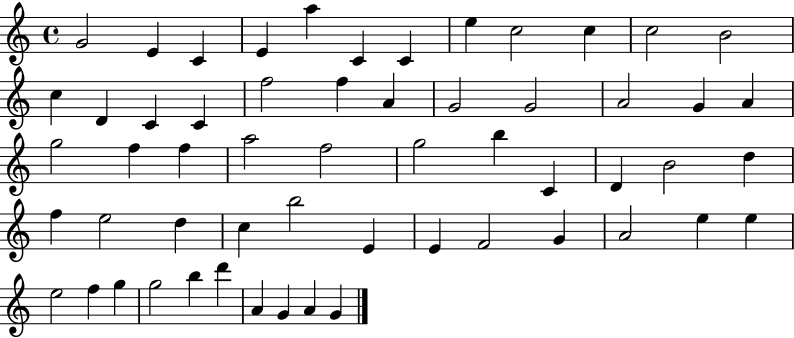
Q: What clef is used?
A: treble